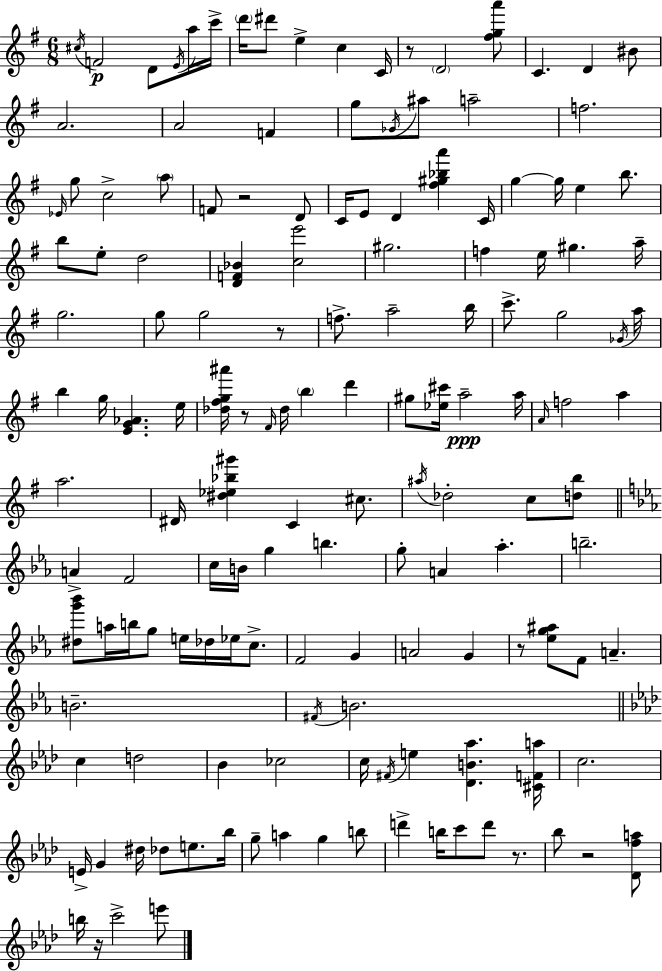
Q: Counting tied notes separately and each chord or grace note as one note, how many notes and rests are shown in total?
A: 149